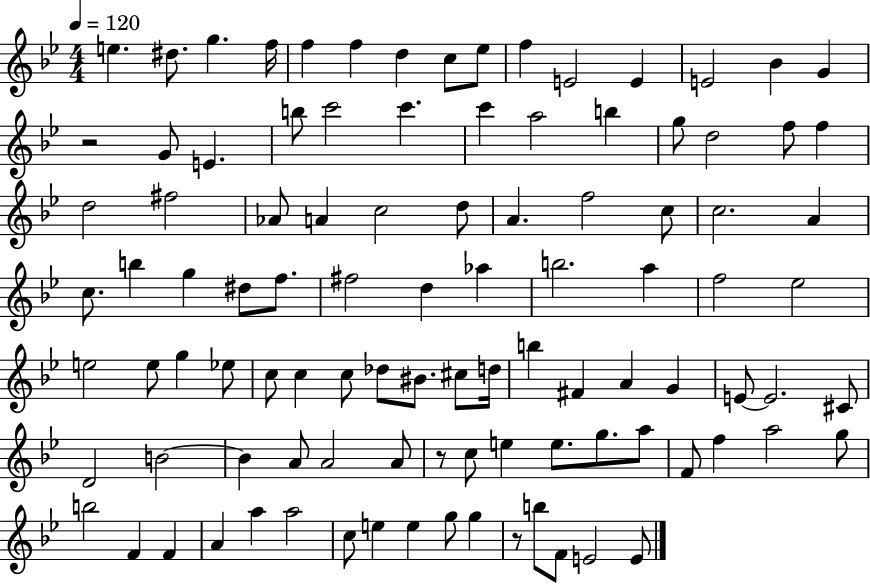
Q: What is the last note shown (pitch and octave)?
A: E4